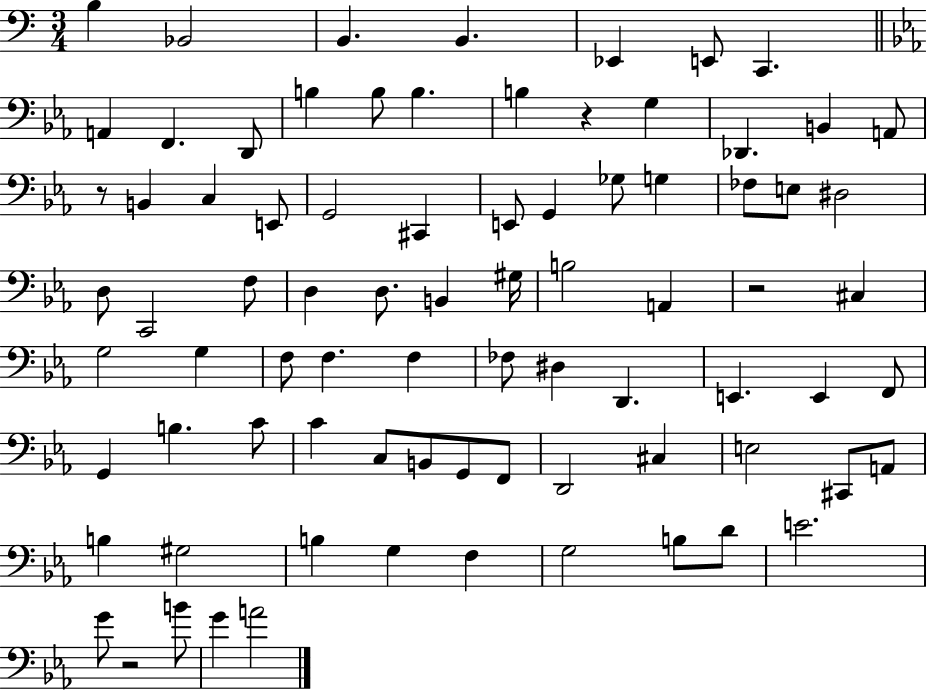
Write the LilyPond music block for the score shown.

{
  \clef bass
  \numericTimeSignature
  \time 3/4
  \key c \major
  b4 bes,2 | b,4. b,4. | ees,4 e,8 c,4. | \bar "||" \break \key ees \major a,4 f,4. d,8 | b4 b8 b4. | b4 r4 g4 | des,4. b,4 a,8 | \break r8 b,4 c4 e,8 | g,2 cis,4 | e,8 g,4 ges8 g4 | fes8 e8 dis2 | \break d8 c,2 f8 | d4 d8. b,4 gis16 | b2 a,4 | r2 cis4 | \break g2 g4 | f8 f4. f4 | fes8 dis4 d,4. | e,4. e,4 f,8 | \break g,4 b4. c'8 | c'4 c8 b,8 g,8 f,8 | d,2 cis4 | e2 cis,8 a,8 | \break b4 gis2 | b4 g4 f4 | g2 b8 d'8 | e'2. | \break g'8 r2 b'8 | g'4 a'2 | \bar "|."
}